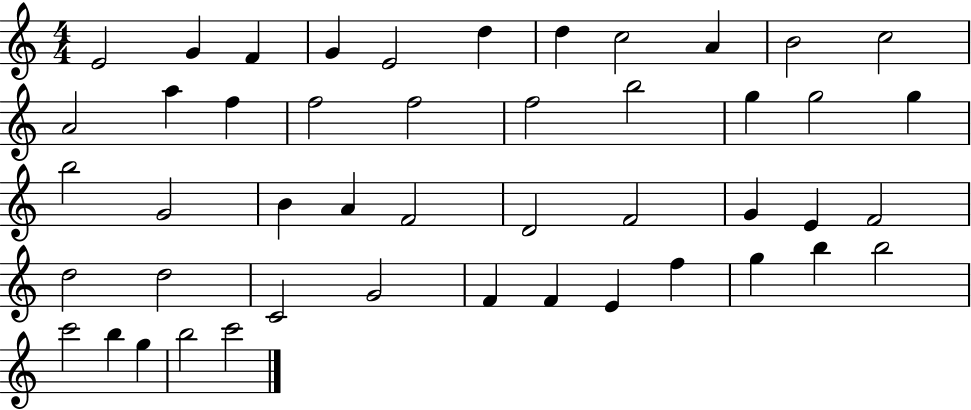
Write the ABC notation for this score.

X:1
T:
M:4/4
L:1/8
K:C
E4 G2 F2 | G2 E4 d2 | d2 c4 A2 | B4 c4 |
A4 a2 f2 | f4 f4 | f4 b4 | g2 g4 g2 |
b4 G4 | B2 A2 F4 | D4 F4 | G2 E2 F4 |
d4 d4 | C4 G4 | F2 F2 E2 f2 | g2 b2 b4 |
c'4 b2 g2 | b4 c'4 |]